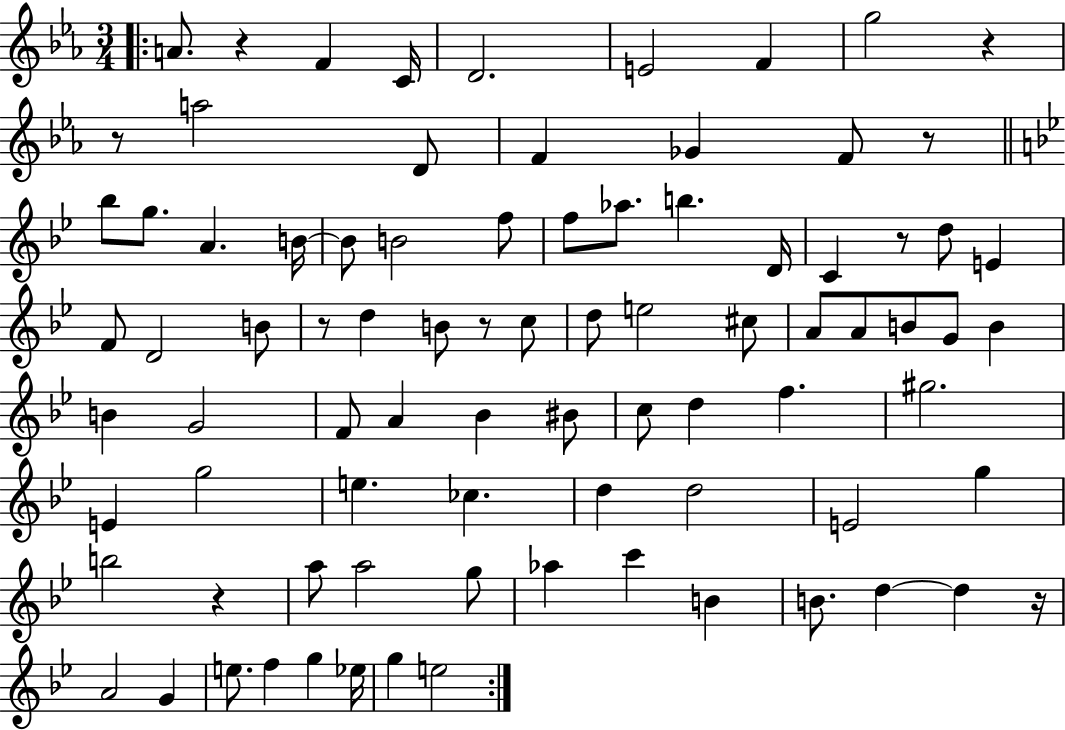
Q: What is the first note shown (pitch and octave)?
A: A4